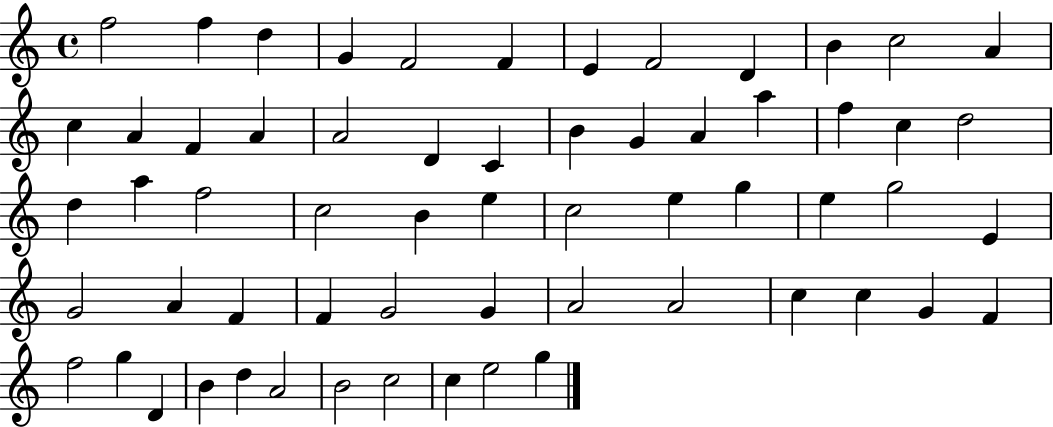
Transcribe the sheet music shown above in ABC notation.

X:1
T:
M:C
L:1/8
K:C
f4 f2 d2 | G2 F4 F2 | E2 F4 D2 | B2 c4 A2 |
c2 A2 F2 A2 | A4 D2 C2 | B2 G2 A2 a2 | f2 c2 d4 |
d2 a2 f4 | c4 B2 e2 | c4 e2 g2 | e2 g4 E2 |
G4 A2 F2 | F2 G4 G2 | A4 A4 | c2 c2 G2 F2 |
f4 g2 D2 | B2 d2 A4 | B4 c4 | c2 e4 g2 |]